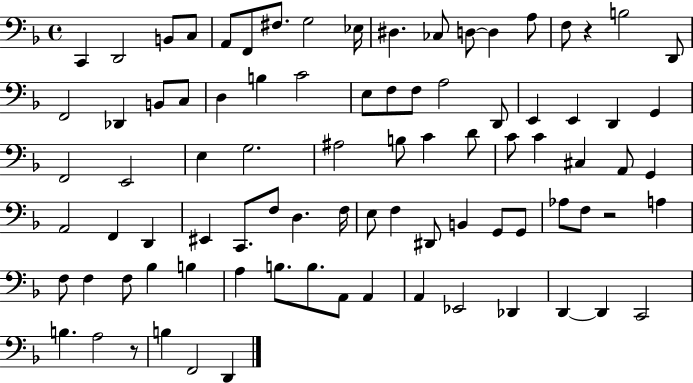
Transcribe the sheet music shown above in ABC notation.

X:1
T:
M:C
L:1/8
K:F clef=bass
C,,2 D,,4 =B,, C, | A,, F,, ^F,3/2 G,4 _E,/2 | ^D,3 _C, =D,- =D,2 A, | F, z2 =B,4 D,, |
F,,4 _D,,2 =B,, C, | D,2 =B,2 C4 | E, F, F, A,4 D,, | E,,2 E,,2 D,,2 G,,2 |
F,,4 E,,4 | E,2 G,6 | ^A,4 =B, C2 D | C C2 ^C,2 A,, G,,2 |
A,,4 F,,2 D,,2 | ^E,,2 C,,3/2 F, D,3 F,/2 | E, F,2 ^D,, =B,,2 G,, G,, | _A, F, z4 =A,2 |
F, F,2 F, B,2 =B,2 | A,2 =B,3/2 =B,3/2 A,, A,,2 | A,,2 _E,,4 _D,,2 | D,,2- D,,2 C,,4 |
=B,3 A,4 z | =B,2 F,,4 D,,2 |]